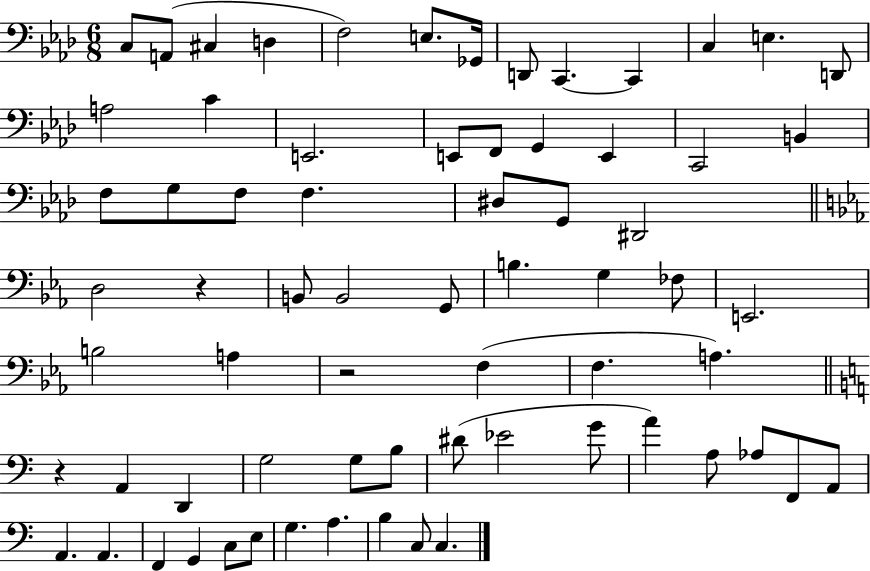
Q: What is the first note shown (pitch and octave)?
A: C3